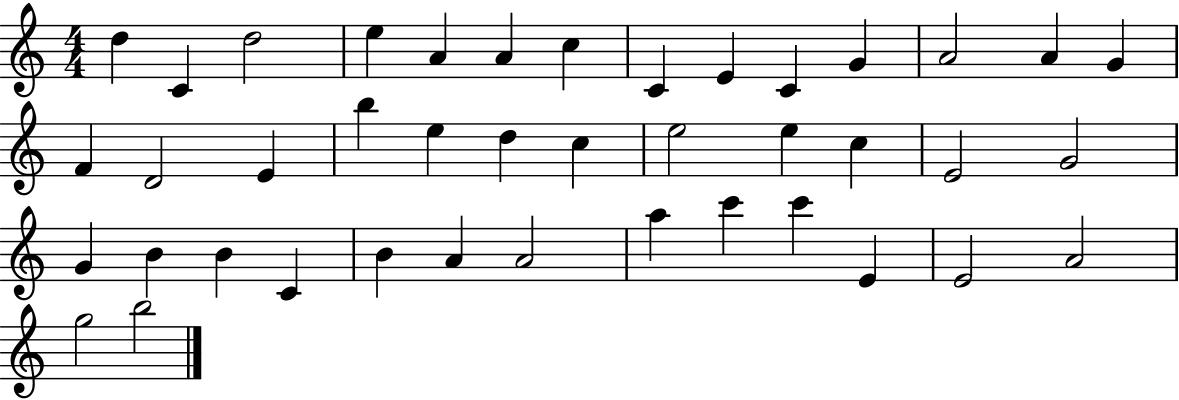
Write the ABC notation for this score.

X:1
T:
M:4/4
L:1/8
K:C
d2 C2 d4 | e2 A2 A2 c2 | C2 E2 C2 G2 | A4 A2 G2 |
F2 D4 E2 | b2 e2 d2 c2 | e4 e2 c2 | E4 G4 |
G2 B2 B2 C2 | B2 A2 A4 | a2 c'2 c'2 E2 | E4 A4 |
g4 b4 |]